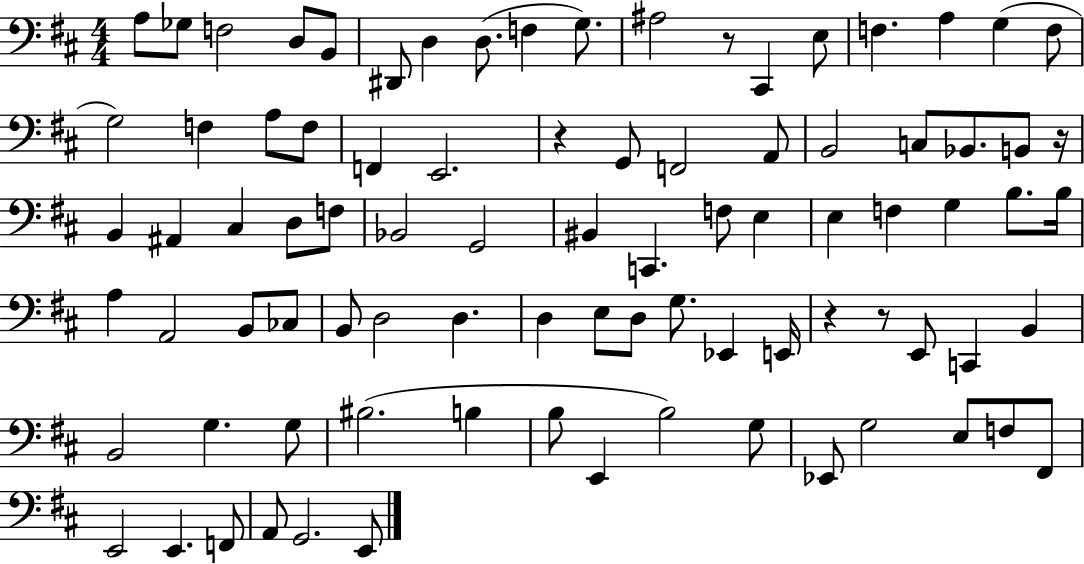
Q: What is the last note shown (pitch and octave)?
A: E2